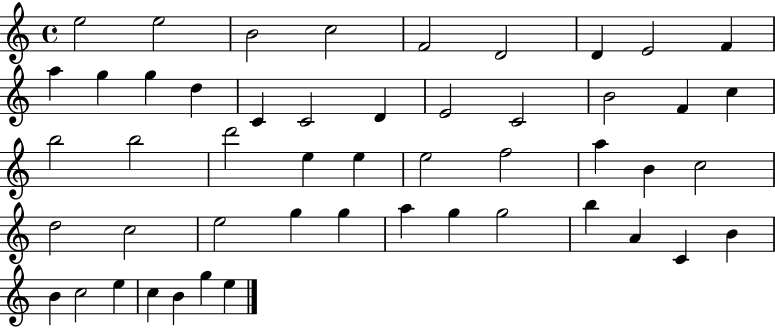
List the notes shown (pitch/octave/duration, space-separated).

E5/h E5/h B4/h C5/h F4/h D4/h D4/q E4/h F4/q A5/q G5/q G5/q D5/q C4/q C4/h D4/q E4/h C4/h B4/h F4/q C5/q B5/h B5/h D6/h E5/q E5/q E5/h F5/h A5/q B4/q C5/h D5/h C5/h E5/h G5/q G5/q A5/q G5/q G5/h B5/q A4/q C4/q B4/q B4/q C5/h E5/q C5/q B4/q G5/q E5/q